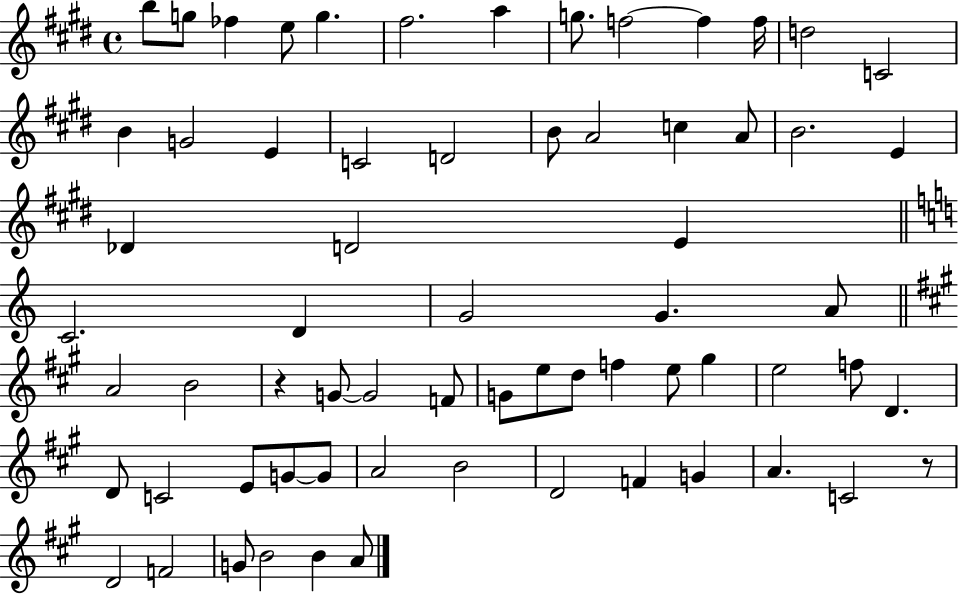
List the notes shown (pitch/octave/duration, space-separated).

B5/e G5/e Fb5/q E5/e G5/q. F#5/h. A5/q G5/e. F5/h F5/q F5/s D5/h C4/h B4/q G4/h E4/q C4/h D4/h B4/e A4/h C5/q A4/e B4/h. E4/q Db4/q D4/h E4/q C4/h. D4/q G4/h G4/q. A4/e A4/h B4/h R/q G4/e G4/h F4/e G4/e E5/e D5/e F5/q E5/e G#5/q E5/h F5/e D4/q. D4/e C4/h E4/e G4/e G4/e A4/h B4/h D4/h F4/q G4/q A4/q. C4/h R/e D4/h F4/h G4/e B4/h B4/q A4/e